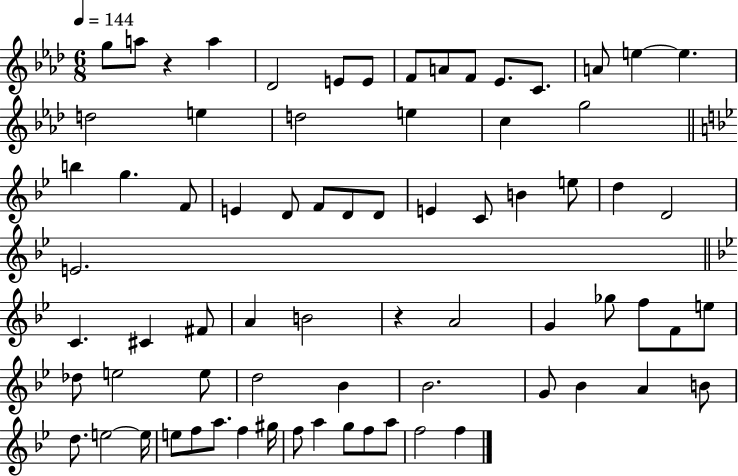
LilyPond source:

{
  \clef treble
  \numericTimeSignature
  \time 6/8
  \key aes \major
  \tempo 4 = 144
  g''8 a''8 r4 a''4 | des'2 e'8 e'8 | f'8 a'8 f'8 ees'8. c'8. | a'8 e''4~ e''4. | \break d''2 e''4 | d''2 e''4 | c''4 g''2 | \bar "||" \break \key g \minor b''4 g''4. f'8 | e'4 d'8 f'8 d'8 d'8 | e'4 c'8 b'4 e''8 | d''4 d'2 | \break e'2. | \bar "||" \break \key bes \major c'4. cis'4 fis'8 | a'4 b'2 | r4 a'2 | g'4 ges''8 f''8 f'8 e''8 | \break des''8 e''2 e''8 | d''2 bes'4 | bes'2. | g'8 bes'4 a'4 b'8 | \break d''8. e''2~ e''16 | e''8 f''8 a''8. f''4 gis''16 | f''8 a''4 g''8 f''8 a''8 | f''2 f''4 | \break \bar "|."
}